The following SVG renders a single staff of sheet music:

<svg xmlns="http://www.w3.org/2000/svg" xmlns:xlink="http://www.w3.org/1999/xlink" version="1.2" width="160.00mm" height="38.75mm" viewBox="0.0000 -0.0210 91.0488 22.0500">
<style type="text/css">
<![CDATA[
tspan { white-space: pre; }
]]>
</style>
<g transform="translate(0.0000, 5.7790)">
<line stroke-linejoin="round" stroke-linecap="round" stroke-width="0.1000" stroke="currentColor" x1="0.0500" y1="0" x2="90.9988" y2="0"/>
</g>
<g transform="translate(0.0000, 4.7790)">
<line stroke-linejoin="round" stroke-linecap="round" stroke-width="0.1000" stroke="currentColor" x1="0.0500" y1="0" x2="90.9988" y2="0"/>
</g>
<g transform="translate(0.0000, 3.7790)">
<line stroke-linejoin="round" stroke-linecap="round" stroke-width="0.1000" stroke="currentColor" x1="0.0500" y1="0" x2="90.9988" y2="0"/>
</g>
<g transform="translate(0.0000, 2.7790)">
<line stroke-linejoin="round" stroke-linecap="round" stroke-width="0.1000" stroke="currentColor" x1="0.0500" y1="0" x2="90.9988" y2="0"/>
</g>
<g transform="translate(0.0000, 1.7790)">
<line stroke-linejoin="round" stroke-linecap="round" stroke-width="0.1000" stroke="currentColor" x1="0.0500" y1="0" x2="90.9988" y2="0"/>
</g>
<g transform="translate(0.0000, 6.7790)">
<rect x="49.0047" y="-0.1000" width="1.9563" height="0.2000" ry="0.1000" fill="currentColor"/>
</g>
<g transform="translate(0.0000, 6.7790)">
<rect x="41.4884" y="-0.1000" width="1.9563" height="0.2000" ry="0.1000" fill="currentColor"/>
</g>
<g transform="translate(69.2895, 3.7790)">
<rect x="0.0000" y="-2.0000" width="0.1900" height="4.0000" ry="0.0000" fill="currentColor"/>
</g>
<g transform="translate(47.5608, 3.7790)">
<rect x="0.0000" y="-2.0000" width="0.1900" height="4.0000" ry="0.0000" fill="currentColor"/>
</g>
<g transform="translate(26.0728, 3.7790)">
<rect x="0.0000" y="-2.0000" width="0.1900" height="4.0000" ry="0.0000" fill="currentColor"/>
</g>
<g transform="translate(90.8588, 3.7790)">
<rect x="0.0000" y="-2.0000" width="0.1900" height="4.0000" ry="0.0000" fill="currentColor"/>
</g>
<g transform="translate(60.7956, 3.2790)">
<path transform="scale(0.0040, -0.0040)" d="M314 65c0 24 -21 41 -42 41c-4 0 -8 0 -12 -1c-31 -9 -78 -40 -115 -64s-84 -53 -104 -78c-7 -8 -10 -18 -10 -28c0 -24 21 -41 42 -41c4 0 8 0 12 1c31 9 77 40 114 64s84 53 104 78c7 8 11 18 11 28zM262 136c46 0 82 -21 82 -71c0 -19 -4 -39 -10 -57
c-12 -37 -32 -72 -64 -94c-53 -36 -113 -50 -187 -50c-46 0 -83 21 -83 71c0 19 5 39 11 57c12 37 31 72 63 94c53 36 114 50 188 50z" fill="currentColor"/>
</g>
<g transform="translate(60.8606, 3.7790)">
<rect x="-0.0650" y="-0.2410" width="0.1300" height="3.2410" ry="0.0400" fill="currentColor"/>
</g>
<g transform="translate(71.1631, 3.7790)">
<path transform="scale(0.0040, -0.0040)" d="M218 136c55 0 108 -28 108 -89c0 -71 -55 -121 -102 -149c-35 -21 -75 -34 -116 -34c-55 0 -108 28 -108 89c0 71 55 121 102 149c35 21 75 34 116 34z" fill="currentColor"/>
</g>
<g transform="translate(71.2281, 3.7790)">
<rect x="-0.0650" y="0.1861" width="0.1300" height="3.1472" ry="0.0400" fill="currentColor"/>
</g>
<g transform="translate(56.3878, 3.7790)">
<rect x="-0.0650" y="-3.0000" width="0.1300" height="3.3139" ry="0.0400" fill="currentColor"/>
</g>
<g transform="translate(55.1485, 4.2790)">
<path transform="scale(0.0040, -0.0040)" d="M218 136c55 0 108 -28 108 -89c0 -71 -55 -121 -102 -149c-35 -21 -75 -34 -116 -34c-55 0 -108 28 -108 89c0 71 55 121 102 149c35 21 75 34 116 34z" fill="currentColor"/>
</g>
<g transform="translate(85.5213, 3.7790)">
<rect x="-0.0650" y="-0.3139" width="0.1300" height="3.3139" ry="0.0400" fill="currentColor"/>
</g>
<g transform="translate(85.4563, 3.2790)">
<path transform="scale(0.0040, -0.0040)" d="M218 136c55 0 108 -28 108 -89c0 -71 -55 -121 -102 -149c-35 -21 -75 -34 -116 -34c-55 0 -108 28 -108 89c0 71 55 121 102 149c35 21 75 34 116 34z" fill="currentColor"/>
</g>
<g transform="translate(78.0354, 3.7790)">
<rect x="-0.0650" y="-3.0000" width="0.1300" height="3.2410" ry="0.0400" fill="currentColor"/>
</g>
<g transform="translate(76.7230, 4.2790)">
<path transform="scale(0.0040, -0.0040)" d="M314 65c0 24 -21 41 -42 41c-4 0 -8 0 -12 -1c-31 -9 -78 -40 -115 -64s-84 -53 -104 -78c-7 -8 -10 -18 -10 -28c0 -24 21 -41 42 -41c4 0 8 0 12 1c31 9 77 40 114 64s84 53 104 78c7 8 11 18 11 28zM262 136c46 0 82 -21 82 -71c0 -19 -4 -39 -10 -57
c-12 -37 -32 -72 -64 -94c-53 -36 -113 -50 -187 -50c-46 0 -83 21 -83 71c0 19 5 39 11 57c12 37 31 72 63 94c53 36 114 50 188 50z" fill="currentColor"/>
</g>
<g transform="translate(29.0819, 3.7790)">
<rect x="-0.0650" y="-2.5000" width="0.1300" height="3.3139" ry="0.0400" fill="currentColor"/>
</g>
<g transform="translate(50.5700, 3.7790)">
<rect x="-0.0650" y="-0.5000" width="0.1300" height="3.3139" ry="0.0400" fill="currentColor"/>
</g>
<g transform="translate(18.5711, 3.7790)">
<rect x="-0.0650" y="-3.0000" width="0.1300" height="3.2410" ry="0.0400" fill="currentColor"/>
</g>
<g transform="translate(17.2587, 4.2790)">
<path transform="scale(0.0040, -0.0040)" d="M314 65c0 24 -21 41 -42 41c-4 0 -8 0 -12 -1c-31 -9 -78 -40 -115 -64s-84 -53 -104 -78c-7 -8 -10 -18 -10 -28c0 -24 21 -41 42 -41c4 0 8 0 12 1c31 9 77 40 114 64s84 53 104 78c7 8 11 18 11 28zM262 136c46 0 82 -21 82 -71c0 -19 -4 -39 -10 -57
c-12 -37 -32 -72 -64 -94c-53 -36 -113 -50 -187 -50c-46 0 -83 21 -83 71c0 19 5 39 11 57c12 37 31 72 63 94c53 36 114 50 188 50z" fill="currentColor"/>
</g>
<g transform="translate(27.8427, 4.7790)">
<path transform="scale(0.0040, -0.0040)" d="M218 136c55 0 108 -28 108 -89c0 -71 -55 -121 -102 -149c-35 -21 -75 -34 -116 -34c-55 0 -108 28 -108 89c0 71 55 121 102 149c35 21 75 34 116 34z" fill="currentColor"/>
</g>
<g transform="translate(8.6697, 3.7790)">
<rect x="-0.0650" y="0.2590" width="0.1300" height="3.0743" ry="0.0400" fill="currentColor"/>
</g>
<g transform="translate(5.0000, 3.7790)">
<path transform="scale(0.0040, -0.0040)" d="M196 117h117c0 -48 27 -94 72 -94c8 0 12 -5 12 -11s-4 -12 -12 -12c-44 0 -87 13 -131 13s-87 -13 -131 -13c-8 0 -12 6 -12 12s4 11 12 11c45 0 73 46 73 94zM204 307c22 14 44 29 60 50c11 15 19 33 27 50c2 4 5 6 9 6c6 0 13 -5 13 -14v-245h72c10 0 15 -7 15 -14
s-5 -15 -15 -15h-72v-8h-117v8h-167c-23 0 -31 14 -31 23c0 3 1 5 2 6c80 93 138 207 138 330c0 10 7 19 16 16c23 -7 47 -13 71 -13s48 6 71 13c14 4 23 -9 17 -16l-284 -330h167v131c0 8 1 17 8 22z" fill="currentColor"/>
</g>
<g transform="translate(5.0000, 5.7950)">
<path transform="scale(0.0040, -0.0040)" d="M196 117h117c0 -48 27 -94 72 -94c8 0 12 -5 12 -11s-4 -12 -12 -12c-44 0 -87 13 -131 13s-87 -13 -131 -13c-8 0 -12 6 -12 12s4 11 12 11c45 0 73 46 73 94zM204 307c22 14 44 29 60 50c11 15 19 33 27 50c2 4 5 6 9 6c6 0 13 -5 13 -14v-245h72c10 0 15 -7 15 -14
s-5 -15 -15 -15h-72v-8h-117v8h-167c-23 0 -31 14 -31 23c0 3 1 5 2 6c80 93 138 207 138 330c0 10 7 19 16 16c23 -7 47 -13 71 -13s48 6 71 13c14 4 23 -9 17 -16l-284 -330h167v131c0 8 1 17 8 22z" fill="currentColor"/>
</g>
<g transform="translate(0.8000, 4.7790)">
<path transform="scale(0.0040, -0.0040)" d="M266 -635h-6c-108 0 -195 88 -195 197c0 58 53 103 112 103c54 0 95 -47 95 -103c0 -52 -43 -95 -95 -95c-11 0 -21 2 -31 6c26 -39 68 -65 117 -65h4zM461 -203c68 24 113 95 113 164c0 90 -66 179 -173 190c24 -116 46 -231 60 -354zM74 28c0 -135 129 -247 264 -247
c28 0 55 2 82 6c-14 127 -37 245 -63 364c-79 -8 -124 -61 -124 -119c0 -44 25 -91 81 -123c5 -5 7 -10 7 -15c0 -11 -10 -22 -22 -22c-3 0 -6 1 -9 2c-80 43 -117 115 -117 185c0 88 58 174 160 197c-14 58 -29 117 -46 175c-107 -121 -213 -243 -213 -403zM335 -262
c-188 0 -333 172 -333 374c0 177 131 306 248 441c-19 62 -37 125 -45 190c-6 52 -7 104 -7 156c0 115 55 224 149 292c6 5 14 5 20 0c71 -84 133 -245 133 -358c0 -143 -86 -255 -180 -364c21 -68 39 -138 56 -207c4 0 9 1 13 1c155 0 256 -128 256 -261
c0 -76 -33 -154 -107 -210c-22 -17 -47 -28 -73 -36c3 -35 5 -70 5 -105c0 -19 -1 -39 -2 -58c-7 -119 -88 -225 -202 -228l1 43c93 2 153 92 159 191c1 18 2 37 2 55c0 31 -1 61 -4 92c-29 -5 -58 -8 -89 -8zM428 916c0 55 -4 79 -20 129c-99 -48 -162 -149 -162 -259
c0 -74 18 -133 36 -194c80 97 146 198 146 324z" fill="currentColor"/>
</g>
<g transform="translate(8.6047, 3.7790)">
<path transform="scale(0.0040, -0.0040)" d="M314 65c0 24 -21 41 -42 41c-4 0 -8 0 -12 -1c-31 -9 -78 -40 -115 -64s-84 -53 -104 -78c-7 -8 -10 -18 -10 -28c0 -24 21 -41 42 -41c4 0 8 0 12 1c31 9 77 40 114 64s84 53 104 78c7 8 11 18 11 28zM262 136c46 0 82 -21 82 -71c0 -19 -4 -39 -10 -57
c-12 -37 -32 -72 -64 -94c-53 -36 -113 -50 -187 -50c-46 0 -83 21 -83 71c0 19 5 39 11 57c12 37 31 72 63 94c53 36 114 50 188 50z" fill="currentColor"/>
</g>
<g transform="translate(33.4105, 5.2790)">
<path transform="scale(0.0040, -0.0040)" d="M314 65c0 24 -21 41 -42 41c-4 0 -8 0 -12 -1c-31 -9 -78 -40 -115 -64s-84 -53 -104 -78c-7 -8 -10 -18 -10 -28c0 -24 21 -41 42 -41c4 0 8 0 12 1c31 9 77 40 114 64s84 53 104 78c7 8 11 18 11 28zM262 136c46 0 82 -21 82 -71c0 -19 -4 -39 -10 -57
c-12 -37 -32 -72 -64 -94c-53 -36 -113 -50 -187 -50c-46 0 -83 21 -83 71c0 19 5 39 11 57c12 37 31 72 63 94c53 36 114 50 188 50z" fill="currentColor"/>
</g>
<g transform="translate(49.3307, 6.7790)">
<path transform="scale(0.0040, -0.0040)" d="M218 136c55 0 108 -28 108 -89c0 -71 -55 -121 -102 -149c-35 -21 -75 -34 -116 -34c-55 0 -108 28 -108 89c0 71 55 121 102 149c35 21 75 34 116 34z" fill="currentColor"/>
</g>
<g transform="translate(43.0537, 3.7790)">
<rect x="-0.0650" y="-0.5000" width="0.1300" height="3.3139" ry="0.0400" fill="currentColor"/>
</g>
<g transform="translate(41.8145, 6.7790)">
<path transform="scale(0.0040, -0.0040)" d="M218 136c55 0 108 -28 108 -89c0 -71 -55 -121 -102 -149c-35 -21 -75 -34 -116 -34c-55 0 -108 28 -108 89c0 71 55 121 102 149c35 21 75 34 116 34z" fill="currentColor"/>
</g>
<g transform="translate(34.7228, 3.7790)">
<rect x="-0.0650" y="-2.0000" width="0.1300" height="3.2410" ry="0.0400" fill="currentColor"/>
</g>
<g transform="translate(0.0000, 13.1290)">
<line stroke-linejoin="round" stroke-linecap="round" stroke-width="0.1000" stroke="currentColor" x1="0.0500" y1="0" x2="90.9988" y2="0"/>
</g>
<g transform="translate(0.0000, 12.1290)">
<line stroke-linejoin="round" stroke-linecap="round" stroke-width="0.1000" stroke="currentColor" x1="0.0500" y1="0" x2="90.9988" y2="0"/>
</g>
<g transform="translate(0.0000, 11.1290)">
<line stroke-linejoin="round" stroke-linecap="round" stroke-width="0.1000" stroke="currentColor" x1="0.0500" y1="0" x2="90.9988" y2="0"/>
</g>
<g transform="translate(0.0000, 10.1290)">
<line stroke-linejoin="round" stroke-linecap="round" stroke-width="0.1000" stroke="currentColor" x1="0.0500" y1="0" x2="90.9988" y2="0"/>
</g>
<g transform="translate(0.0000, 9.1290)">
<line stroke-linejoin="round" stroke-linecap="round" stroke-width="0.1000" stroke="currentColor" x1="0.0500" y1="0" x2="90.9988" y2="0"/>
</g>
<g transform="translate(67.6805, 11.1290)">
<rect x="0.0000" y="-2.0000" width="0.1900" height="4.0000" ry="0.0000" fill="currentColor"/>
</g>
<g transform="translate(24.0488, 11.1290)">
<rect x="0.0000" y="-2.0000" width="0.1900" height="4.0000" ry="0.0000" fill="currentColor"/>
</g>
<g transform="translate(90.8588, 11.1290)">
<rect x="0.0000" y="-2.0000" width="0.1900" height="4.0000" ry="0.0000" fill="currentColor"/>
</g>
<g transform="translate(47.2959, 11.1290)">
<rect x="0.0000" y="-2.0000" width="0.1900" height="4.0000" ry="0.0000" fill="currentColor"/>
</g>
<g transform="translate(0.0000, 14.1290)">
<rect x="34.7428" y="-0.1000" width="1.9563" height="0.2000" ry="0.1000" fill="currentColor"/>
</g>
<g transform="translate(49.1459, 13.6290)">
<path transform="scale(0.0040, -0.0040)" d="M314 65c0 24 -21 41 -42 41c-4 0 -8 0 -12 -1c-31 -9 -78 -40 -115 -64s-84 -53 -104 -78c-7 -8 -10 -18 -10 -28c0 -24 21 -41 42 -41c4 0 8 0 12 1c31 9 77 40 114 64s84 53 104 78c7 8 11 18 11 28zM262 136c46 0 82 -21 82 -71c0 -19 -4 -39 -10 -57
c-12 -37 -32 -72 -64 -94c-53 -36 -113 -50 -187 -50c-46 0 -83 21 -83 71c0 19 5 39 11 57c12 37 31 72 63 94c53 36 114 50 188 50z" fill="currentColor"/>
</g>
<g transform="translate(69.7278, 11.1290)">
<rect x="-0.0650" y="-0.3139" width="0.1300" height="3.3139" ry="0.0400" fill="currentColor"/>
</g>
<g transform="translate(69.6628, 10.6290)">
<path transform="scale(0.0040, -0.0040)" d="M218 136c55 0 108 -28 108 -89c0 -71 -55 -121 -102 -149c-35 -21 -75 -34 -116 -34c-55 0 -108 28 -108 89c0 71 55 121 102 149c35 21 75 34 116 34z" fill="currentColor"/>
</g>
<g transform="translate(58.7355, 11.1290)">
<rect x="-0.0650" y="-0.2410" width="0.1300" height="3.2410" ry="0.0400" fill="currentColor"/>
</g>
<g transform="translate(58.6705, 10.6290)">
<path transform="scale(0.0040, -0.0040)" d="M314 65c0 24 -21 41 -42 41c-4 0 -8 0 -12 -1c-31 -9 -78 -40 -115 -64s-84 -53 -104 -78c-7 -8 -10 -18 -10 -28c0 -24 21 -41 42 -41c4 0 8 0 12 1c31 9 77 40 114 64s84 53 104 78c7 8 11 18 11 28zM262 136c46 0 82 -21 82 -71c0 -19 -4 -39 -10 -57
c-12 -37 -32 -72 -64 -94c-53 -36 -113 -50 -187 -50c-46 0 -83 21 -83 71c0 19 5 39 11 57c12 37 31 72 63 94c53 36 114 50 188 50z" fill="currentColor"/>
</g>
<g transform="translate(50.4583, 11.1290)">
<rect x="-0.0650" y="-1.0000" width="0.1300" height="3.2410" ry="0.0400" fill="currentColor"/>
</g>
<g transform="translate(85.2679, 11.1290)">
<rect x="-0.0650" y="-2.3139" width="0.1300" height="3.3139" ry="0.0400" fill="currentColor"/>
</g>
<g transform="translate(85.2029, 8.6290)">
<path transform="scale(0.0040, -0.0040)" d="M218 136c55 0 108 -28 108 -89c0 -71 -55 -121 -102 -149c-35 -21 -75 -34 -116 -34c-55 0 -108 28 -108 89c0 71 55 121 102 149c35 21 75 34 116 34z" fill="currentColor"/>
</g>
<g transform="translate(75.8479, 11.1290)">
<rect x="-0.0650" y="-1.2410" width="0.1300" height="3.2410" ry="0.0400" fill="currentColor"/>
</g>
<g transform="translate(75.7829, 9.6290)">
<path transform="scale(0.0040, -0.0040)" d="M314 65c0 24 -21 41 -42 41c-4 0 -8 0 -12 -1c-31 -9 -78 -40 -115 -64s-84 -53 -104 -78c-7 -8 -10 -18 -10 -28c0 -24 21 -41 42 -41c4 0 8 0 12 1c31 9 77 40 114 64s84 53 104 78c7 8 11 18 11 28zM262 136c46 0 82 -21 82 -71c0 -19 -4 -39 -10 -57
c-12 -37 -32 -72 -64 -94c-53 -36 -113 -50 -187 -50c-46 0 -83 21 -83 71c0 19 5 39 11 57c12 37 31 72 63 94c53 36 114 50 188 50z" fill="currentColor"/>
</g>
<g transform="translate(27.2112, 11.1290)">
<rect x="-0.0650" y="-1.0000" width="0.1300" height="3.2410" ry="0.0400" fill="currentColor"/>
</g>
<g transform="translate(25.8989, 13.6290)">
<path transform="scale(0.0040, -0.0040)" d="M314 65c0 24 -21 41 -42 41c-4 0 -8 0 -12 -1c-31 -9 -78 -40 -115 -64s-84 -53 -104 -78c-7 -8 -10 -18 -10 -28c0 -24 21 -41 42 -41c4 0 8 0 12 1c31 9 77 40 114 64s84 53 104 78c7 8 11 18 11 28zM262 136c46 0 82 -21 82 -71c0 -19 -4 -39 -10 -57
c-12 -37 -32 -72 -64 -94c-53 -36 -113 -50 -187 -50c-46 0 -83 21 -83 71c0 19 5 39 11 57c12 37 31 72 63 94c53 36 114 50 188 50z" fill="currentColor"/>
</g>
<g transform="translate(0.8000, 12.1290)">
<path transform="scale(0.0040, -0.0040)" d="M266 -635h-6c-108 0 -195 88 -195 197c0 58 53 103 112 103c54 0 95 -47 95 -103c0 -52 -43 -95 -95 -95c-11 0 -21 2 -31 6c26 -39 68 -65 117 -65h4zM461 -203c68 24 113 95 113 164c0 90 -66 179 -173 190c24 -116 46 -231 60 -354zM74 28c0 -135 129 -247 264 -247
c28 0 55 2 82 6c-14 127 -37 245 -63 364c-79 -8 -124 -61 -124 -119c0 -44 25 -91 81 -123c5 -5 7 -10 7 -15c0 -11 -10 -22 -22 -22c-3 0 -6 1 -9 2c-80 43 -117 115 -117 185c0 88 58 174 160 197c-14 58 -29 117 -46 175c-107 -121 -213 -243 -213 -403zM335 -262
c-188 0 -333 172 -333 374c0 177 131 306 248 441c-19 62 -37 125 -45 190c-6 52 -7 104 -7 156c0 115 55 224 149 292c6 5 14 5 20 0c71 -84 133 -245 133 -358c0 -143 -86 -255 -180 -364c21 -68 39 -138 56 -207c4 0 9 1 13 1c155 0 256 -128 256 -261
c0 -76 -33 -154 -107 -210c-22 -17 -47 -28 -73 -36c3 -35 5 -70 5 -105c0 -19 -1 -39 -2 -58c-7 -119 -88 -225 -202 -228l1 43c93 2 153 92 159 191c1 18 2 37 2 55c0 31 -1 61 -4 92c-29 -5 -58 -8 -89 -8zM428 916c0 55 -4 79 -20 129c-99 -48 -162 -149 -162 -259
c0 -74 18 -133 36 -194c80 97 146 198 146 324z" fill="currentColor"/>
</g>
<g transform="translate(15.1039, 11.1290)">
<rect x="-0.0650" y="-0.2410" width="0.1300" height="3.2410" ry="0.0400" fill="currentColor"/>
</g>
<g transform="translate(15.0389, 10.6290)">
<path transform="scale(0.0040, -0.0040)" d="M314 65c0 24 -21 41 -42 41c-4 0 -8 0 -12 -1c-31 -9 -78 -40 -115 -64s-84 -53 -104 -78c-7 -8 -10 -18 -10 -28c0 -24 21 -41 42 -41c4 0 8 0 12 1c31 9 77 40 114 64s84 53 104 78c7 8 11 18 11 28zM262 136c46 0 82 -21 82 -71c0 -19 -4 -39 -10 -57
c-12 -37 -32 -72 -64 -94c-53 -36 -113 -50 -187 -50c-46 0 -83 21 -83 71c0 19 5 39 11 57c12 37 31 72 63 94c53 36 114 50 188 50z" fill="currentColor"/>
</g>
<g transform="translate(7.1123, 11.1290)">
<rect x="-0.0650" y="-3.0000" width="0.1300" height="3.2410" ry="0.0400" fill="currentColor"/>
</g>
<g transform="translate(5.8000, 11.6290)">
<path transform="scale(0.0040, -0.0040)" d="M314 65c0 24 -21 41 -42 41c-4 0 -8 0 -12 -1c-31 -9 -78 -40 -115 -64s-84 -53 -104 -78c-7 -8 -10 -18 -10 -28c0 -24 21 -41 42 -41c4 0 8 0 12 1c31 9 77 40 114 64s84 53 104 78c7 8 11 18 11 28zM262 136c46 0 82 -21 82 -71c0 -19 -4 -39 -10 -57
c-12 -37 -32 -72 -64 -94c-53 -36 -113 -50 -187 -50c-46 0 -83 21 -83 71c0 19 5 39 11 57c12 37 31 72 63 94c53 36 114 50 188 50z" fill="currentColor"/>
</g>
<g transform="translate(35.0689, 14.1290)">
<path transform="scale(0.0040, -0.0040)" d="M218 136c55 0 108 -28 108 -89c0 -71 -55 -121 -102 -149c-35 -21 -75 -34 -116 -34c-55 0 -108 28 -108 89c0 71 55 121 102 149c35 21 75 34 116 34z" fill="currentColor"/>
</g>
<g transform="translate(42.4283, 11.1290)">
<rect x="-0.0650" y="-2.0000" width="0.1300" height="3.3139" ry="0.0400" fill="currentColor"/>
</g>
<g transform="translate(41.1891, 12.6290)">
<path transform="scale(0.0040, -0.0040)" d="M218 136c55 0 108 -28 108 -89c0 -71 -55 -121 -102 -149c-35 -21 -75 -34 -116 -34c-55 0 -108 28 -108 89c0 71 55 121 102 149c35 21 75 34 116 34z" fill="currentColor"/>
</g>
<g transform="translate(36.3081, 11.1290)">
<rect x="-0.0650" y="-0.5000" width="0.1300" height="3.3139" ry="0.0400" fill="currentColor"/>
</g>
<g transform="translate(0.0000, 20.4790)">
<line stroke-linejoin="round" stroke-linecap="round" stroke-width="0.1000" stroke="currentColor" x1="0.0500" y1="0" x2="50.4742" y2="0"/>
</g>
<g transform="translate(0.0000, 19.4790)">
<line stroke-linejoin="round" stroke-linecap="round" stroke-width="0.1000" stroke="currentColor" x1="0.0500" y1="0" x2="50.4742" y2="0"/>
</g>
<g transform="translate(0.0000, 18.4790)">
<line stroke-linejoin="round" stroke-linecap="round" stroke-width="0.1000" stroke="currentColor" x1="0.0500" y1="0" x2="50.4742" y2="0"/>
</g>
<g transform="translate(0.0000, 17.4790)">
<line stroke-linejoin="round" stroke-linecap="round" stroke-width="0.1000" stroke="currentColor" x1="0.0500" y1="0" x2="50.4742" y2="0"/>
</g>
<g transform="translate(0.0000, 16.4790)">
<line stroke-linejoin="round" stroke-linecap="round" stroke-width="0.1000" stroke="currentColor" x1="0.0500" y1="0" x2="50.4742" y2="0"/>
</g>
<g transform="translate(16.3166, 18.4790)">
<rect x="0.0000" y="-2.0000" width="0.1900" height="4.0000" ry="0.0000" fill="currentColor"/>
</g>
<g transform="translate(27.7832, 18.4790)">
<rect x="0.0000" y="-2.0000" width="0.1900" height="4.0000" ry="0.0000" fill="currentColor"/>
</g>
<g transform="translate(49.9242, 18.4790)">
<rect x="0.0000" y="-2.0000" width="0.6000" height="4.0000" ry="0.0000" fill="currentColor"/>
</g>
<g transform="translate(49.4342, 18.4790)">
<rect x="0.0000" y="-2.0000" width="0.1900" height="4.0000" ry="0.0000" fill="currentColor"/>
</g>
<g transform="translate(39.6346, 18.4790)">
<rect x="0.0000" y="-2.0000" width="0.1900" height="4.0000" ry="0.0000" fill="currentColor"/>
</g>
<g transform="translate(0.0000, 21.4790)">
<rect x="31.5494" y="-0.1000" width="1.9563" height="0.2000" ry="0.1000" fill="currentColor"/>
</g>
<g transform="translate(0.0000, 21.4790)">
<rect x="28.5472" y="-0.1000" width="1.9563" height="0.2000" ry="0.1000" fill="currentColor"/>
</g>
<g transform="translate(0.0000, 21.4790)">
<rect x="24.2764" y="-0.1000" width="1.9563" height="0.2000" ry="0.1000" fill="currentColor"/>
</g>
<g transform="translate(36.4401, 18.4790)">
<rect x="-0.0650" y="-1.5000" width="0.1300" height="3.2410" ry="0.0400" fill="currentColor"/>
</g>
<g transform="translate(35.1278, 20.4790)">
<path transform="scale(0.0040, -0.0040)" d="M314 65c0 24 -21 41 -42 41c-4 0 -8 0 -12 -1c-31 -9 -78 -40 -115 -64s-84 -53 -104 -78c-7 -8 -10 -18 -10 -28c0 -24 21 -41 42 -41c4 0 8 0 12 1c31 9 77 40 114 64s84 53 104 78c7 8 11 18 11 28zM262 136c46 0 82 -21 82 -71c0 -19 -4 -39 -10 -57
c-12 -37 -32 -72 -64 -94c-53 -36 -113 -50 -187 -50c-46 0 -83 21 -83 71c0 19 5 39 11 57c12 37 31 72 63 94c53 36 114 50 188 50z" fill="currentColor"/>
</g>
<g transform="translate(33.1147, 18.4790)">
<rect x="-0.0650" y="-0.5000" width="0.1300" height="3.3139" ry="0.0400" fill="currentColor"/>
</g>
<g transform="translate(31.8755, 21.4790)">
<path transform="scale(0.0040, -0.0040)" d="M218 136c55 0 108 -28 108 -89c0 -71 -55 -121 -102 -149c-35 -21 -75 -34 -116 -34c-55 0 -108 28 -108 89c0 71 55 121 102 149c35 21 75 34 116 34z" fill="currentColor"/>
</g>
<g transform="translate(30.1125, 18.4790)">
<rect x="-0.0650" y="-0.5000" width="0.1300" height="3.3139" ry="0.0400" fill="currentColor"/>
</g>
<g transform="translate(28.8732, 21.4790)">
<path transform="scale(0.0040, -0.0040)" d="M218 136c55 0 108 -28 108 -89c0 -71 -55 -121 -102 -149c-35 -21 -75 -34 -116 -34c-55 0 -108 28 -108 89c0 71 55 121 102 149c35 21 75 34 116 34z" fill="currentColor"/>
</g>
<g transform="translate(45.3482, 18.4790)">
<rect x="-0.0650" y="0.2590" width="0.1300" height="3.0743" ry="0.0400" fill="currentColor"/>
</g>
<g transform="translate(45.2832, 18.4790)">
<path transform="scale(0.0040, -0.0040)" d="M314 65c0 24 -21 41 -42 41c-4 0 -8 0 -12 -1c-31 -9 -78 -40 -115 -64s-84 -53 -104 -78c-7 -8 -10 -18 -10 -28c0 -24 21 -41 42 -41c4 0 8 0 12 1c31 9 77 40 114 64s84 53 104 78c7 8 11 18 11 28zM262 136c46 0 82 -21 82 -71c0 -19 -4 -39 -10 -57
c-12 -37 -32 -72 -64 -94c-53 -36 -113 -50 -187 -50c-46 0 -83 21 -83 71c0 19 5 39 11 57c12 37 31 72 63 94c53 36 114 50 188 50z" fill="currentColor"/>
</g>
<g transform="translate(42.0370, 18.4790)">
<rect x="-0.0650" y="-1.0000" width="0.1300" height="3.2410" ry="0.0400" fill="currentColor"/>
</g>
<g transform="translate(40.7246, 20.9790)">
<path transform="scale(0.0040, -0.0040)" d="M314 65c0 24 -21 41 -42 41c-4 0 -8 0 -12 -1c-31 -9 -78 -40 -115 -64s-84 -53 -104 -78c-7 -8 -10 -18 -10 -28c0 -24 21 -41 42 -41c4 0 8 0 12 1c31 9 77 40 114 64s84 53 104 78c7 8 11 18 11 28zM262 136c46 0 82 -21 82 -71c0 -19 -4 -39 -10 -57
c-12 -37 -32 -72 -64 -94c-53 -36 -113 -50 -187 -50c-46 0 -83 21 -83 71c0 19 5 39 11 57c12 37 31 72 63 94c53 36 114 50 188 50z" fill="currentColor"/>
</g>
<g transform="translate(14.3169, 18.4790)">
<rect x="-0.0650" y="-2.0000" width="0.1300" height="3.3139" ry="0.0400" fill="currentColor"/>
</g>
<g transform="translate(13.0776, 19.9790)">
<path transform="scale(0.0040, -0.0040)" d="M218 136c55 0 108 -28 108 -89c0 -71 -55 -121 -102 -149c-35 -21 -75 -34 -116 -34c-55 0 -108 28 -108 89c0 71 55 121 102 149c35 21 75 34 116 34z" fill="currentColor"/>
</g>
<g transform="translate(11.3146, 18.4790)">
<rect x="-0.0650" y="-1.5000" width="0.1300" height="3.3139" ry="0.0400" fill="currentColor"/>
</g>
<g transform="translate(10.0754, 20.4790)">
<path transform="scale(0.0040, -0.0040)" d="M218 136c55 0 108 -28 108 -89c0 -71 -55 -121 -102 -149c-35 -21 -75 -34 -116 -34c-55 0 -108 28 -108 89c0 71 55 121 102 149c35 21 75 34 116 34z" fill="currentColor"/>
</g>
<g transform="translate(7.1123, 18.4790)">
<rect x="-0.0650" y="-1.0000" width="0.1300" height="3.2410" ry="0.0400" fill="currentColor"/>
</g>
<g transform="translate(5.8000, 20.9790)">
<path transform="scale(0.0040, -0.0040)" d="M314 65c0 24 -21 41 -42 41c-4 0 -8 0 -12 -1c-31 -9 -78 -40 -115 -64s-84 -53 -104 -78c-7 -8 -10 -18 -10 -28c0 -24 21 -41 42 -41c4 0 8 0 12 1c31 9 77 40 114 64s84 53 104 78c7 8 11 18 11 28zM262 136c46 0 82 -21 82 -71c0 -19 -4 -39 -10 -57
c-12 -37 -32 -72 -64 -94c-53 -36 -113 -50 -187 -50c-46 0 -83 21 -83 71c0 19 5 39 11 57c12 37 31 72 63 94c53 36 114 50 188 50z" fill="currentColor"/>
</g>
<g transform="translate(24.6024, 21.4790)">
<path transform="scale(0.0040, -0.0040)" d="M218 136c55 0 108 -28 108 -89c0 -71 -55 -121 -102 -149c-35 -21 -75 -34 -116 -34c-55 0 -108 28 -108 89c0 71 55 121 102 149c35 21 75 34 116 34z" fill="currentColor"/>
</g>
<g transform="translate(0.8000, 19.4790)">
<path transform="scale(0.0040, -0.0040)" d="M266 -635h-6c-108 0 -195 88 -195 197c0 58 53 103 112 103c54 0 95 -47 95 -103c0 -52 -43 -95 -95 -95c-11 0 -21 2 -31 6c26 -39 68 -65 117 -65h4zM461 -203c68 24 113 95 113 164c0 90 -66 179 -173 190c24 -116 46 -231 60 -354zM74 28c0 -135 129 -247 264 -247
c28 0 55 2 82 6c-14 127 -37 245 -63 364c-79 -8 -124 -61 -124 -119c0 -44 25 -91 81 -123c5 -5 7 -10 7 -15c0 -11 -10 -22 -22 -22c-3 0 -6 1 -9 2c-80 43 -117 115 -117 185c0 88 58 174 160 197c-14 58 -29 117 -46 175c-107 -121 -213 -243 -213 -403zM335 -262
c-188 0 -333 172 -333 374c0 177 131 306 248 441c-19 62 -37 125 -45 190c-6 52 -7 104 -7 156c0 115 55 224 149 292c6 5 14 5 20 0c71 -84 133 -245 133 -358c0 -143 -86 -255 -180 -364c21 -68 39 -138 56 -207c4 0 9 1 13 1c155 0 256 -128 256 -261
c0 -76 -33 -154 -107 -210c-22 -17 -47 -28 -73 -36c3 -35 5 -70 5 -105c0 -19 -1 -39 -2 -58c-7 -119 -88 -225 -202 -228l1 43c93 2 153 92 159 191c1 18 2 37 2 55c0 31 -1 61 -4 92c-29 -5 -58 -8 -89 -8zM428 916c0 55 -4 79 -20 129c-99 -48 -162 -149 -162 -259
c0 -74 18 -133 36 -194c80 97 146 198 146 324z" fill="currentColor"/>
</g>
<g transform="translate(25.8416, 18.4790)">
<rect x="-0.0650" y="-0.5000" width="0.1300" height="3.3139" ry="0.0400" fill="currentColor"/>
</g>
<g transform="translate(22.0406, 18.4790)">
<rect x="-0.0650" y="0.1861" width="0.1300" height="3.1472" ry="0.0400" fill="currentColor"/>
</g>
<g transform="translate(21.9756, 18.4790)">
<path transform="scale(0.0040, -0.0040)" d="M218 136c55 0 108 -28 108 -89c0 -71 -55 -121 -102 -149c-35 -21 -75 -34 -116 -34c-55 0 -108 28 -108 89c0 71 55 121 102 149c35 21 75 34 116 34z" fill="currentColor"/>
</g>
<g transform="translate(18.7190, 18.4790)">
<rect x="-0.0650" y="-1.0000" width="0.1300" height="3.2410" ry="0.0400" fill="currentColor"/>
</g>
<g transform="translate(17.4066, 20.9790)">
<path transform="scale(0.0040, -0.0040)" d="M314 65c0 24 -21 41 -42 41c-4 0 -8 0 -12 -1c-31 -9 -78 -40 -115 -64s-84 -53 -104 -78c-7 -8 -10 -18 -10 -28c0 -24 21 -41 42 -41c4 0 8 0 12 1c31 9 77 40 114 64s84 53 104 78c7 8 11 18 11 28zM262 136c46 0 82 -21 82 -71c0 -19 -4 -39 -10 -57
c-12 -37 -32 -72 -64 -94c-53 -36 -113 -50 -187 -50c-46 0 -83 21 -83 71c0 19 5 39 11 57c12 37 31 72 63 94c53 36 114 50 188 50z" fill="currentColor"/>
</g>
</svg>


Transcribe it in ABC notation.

X:1
T:
M:4/4
L:1/8
K:C
B4 A4 | G2 F4 C2 | C2 A2 c4 | B2 A4 c2 |
A4 c4 | D4 C2 F2 | D4 c4 | c2 e4 g2 |
D4 E2 F2 | D4 B2 C2 | C2 C2 E4 | D4 B4 |]